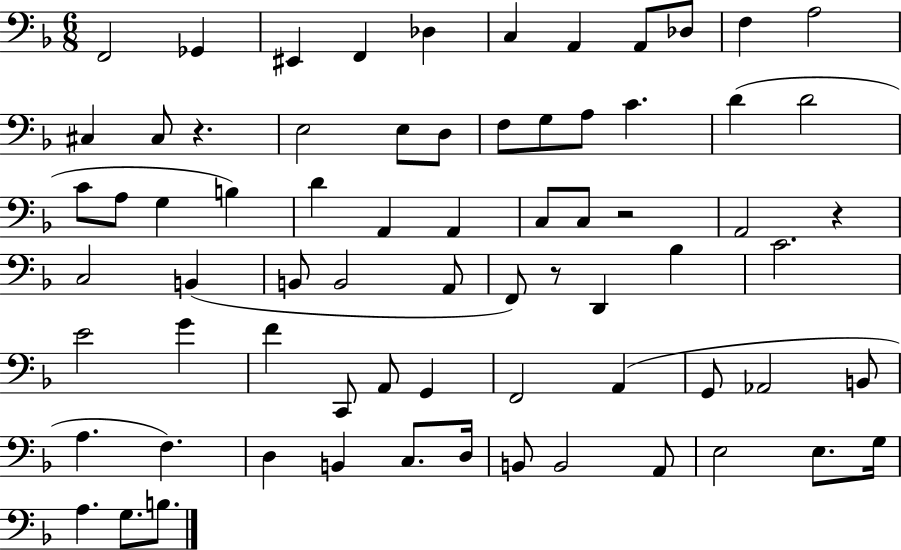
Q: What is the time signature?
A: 6/8